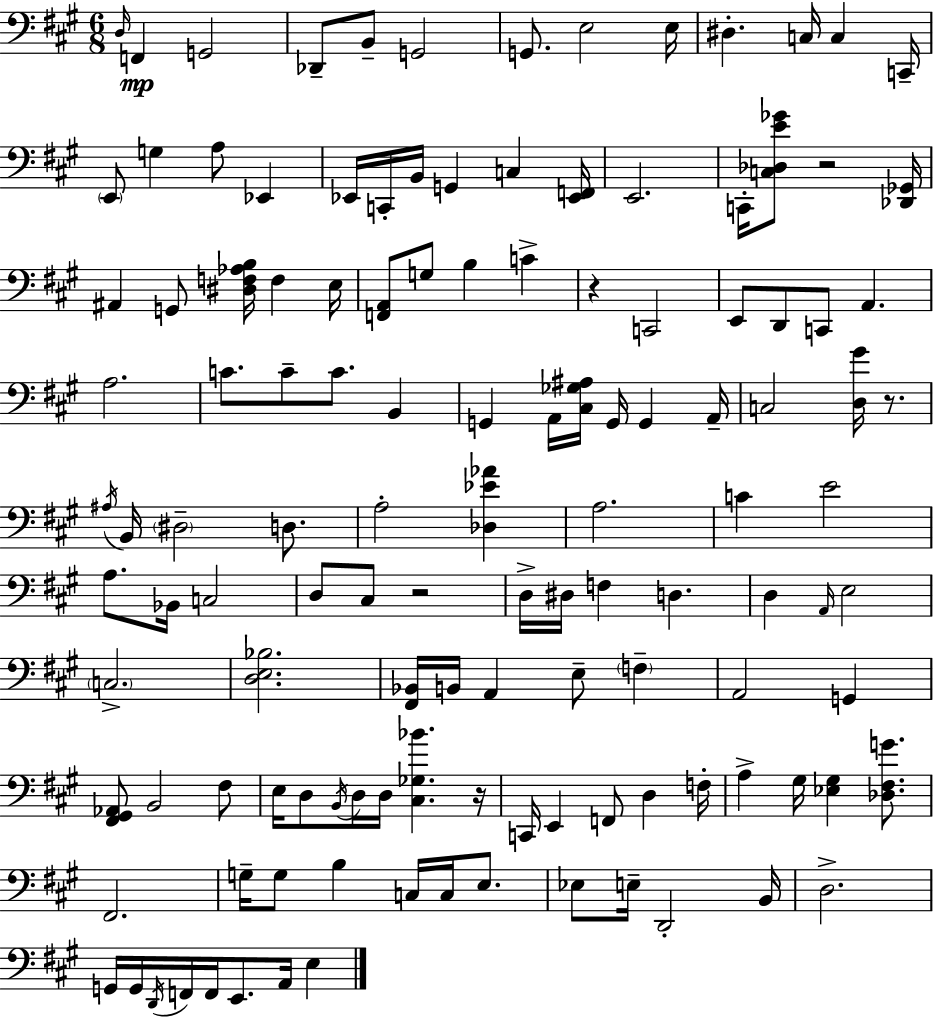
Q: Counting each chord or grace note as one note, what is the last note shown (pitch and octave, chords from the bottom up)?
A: E3